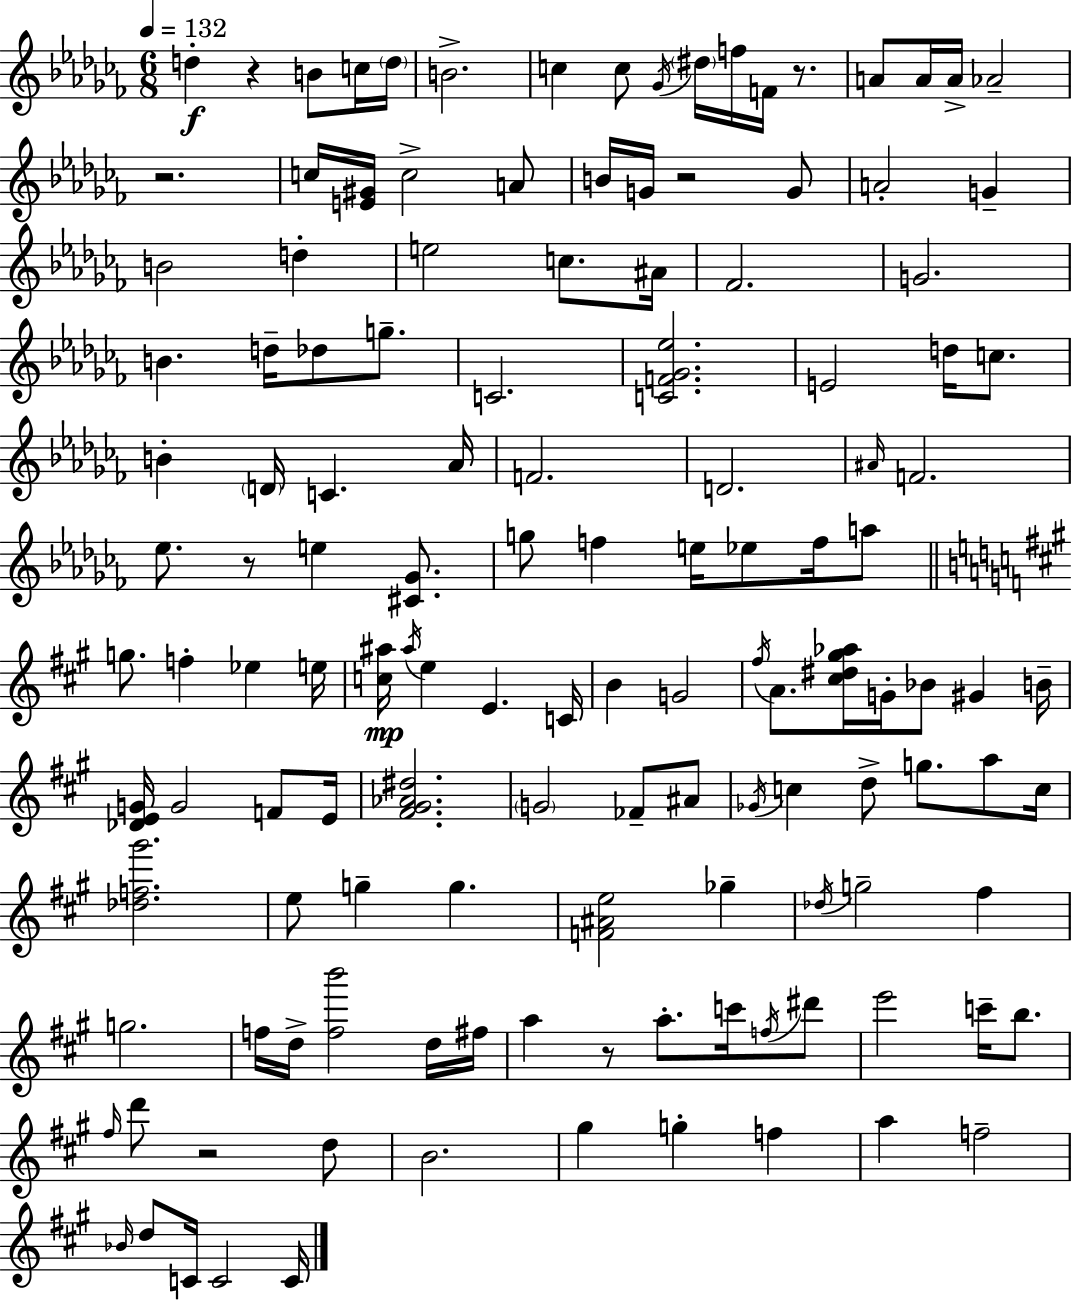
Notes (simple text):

D5/q R/q B4/e C5/s D5/s B4/h. C5/q C5/e {Gb4/s} D#5/s F5/s F4/s R/e. A4/e A4/s A4/s Ab4/h R/h. C5/s [E4,G#4]/s C5/h A4/e B4/s G4/s R/h G4/e A4/h G4/q B4/h D5/q E5/h C5/e. A#4/s Fb4/h. G4/h. B4/q. D5/s Db5/e G5/e. C4/h. [C4,F4,Gb4,Eb5]/h. E4/h D5/s C5/e. B4/q D4/s C4/q. Ab4/s F4/h. D4/h. {A#4/s} F4/h. Eb5/e. R/e E5/q [C#4,Gb4]/e. G5/e F5/q E5/s Eb5/e F5/s A5/e G5/e. F5/q Eb5/q E5/s [C5,A#5]/s {A#5/s} E5/q E4/q. C4/s B4/q G4/h {F#5/s} A4/e. [C#5,D#5,G#5,Ab5]/s G4/s Bb4/e G#4/q B4/s [Db4,E4,G4]/s G4/h F4/e E4/s [F#4,G#4,Ab4,D#5]/h. G4/h Fb4/e A#4/e {Gb4/s} C5/q D5/e G5/e. A5/e C5/s [Db5,F5,G#6]/h. E5/e G5/q G5/q. [F4,A#4,E5]/h Gb5/q {Db5/s} G5/h F#5/q G5/h. F5/s D5/s [F5,B6]/h D5/s F#5/s A5/q R/e A5/e. C6/s {F5/s} D#6/e E6/h C6/s B5/e. {F#5/s} D6/e R/h D5/e B4/h. G#5/q G5/q F5/q A5/q F5/h {Bb4/s} D5/e C4/s C4/h C4/s